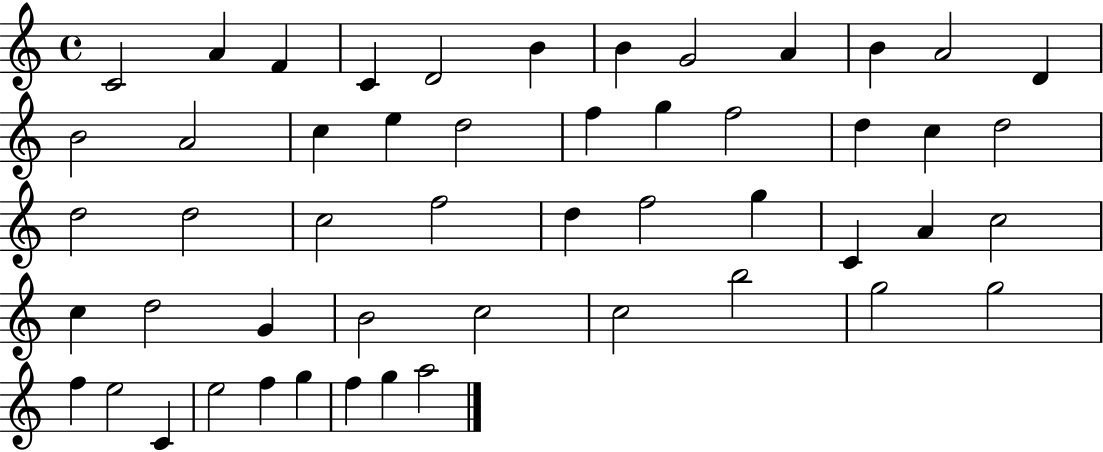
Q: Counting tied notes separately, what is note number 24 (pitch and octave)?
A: D5